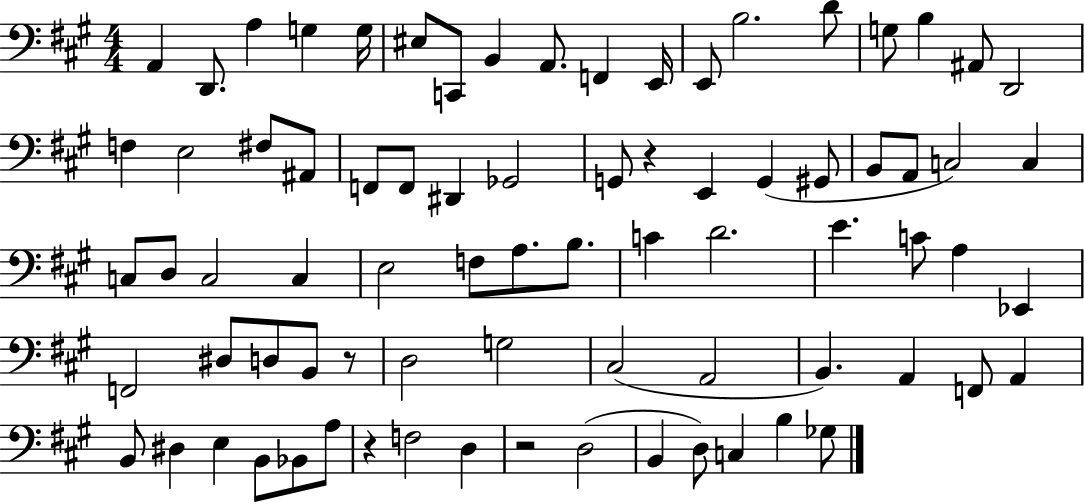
{
  \clef bass
  \numericTimeSignature
  \time 4/4
  \key a \major
  a,4 d,8. a4 g4 g16 | eis8 c,8 b,4 a,8. f,4 e,16 | e,8 b2. d'8 | g8 b4 ais,8 d,2 | \break f4 e2 fis8 ais,8 | f,8 f,8 dis,4 ges,2 | g,8 r4 e,4 g,4( gis,8 | b,8 a,8 c2) c4 | \break c8 d8 c2 c4 | e2 f8 a8. b8. | c'4 d'2. | e'4. c'8 a4 ees,4 | \break f,2 dis8 d8 b,8 r8 | d2 g2 | cis2( a,2 | b,4.) a,4 f,8 a,4 | \break b,8 dis4 e4 b,8 bes,8 a8 | r4 f2 d4 | r2 d2( | b,4 d8) c4 b4 ges8 | \break \bar "|."
}